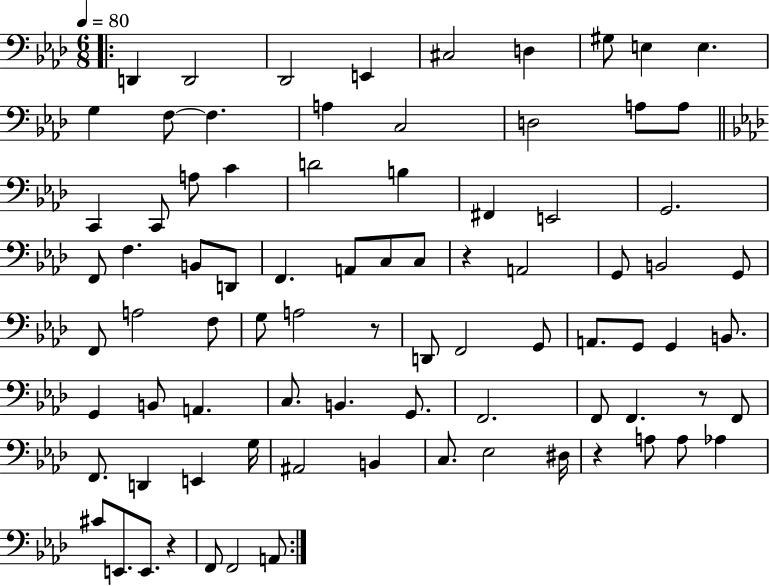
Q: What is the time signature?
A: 6/8